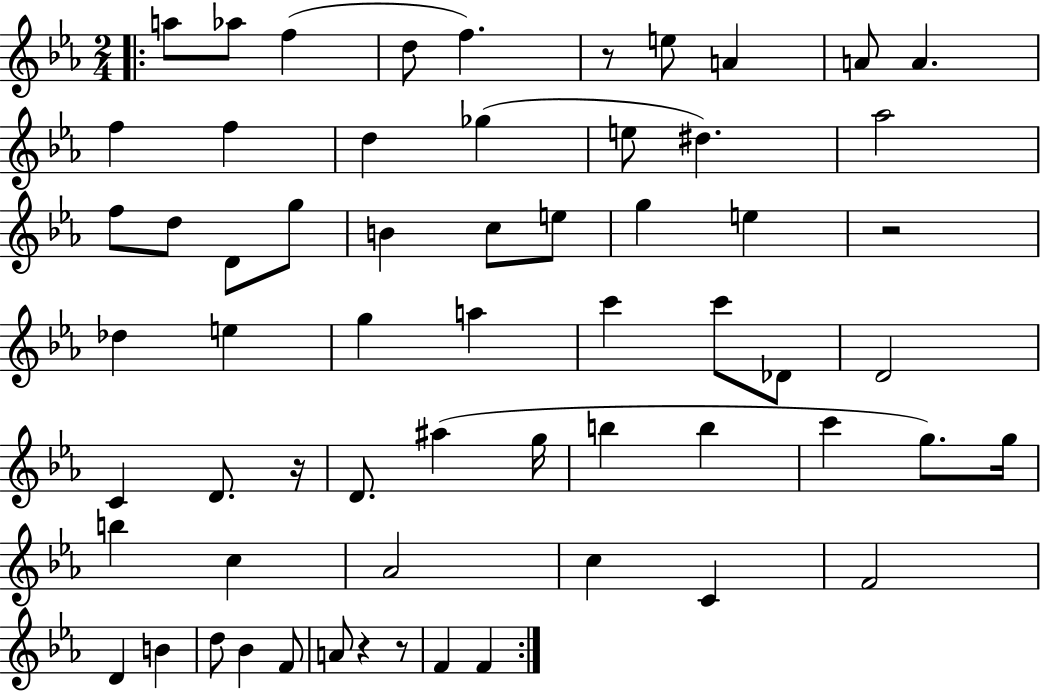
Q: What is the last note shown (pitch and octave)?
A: F4